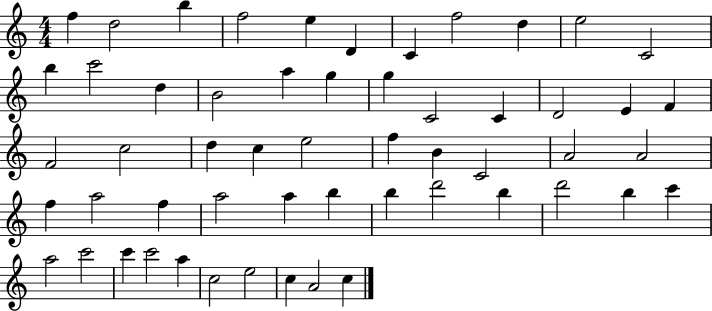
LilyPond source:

{
  \clef treble
  \numericTimeSignature
  \time 4/4
  \key c \major
  f''4 d''2 b''4 | f''2 e''4 d'4 | c'4 f''2 d''4 | e''2 c'2 | \break b''4 c'''2 d''4 | b'2 a''4 g''4 | g''4 c'2 c'4 | d'2 e'4 f'4 | \break f'2 c''2 | d''4 c''4 e''2 | f''4 b'4 c'2 | a'2 a'2 | \break f''4 a''2 f''4 | a''2 a''4 b''4 | b''4 d'''2 b''4 | d'''2 b''4 c'''4 | \break a''2 c'''2 | c'''4 c'''2 a''4 | c''2 e''2 | c''4 a'2 c''4 | \break \bar "|."
}